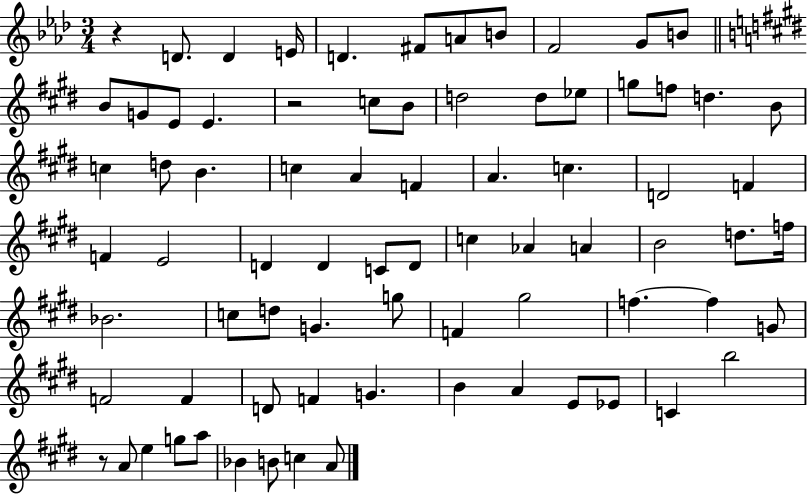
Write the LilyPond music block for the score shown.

{
  \clef treble
  \numericTimeSignature
  \time 3/4
  \key aes \major
  r4 d'8. d'4 e'16 | d'4. fis'8 a'8 b'8 | f'2 g'8 b'8 | \bar "||" \break \key e \major b'8 g'8 e'8 e'4. | r2 c''8 b'8 | d''2 d''8 ees''8 | g''8 f''8 d''4. b'8 | \break c''4 d''8 b'4. | c''4 a'4 f'4 | a'4. c''4. | d'2 f'4 | \break f'4 e'2 | d'4 d'4 c'8 d'8 | c''4 aes'4 a'4 | b'2 d''8. f''16 | \break bes'2. | c''8 d''8 g'4. g''8 | f'4 gis''2 | f''4.~ f''4 g'8 | \break f'2 f'4 | d'8 f'4 g'4. | b'4 a'4 e'8 ees'8 | c'4 b''2 | \break r8 a'8 e''4 g''8 a''8 | bes'4 b'8 c''4 a'8 | \bar "|."
}